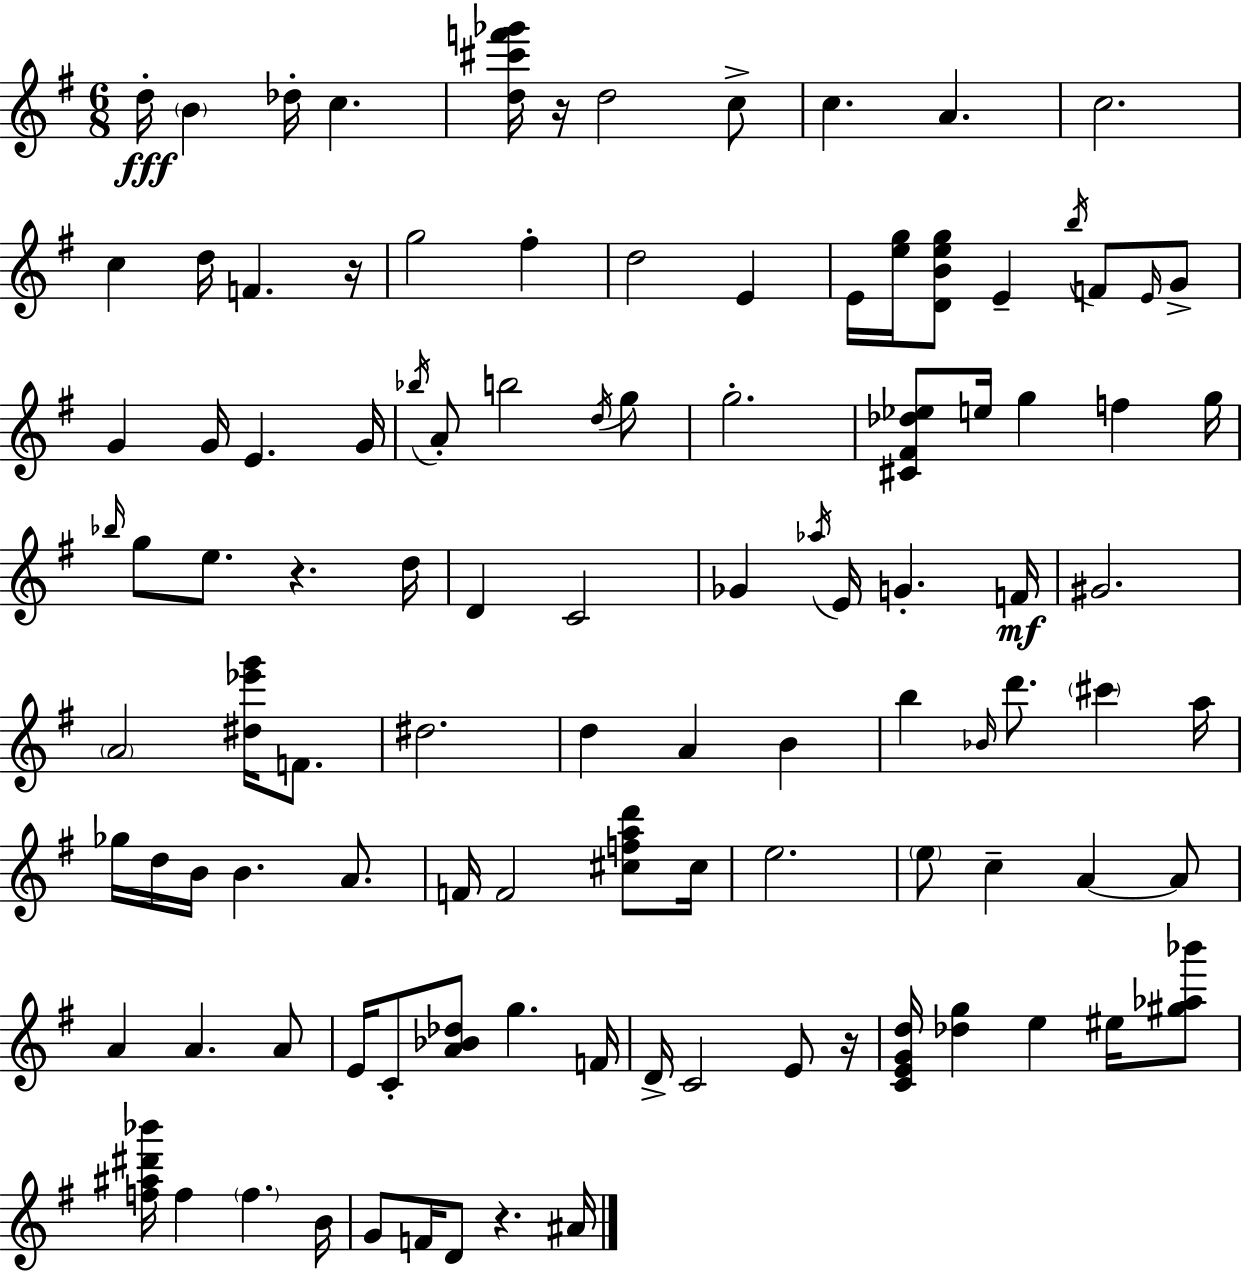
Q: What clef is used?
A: treble